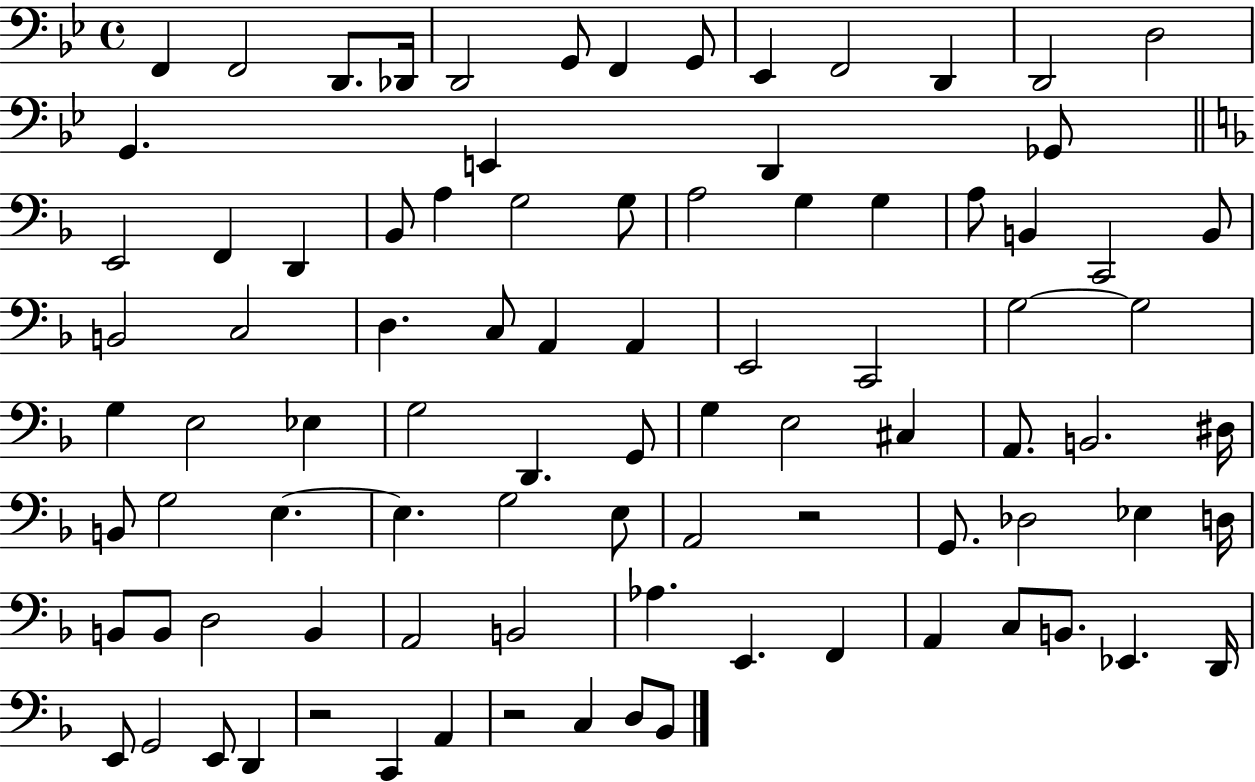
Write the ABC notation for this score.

X:1
T:
M:C
L:1/8
K:Bb clef=bass
F,,2 F,,4 D,,3/2 _D,,/2 | D,,4 G,, F,,2 G,, | E,,2 F,,4 D,,2 | D,,4 D,4 |
G,,3 =E,,2 D,,2 _G,, ||
K:F clef=bass
E,,4 F,,2 D,,2 | B,, A,2 G,4 G, | A,4 G,2 G,2 | A, =B,,2 C,,4 =B,, |
=B,,4 C,4 | D,3 C, A,,2 A,,2 | E,,4 C,,4 | G,4- G,4 |
G,2 E,4 _E,2 | G,4 D,,3 G,, | G,2 E,4 ^C,2 | A,,3/2 =B,,6 ^D,/2 |
=B,, G,4 E,3- | E,3 G,4 E, | A,,4 z4 | G,,3/2 _D,4 _E,2 =D,/2 |
=B,, =B,, D,4 =B,,2 | A,,4 =B,,4 | _A,3 E,,3 F,,2 | A,,2 C, =B,,3/2 _E,,3 D,,/2 |
E,, G,,4 E,, D,,2 | z4 C,,2 A,,2 | z4 C,2 D, B,, |]